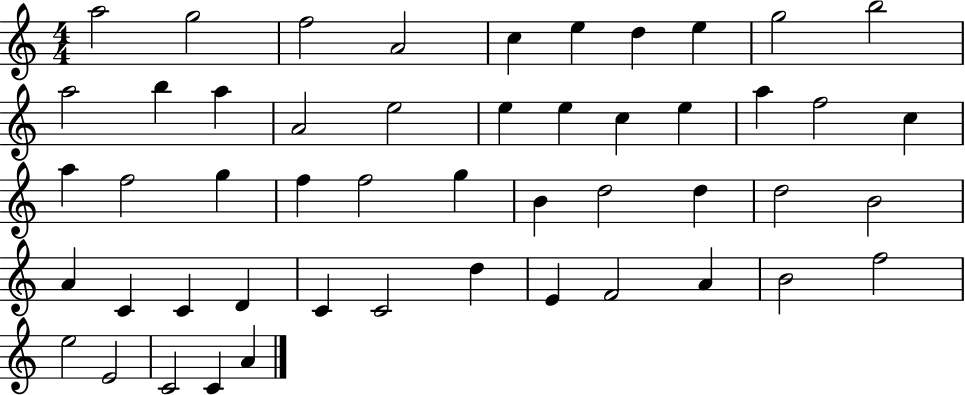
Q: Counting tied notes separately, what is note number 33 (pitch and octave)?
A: B4